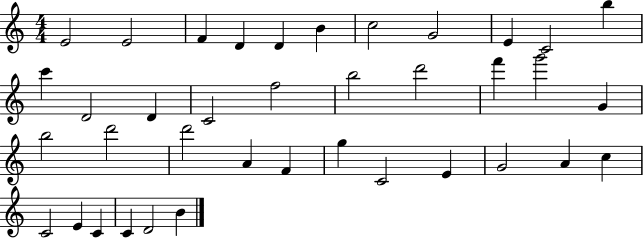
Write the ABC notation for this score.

X:1
T:
M:4/4
L:1/8
K:C
E4 E4 | F2 D2 D2 B2 | c4 G4 | E2 C4 b2 |
c'2 D4 D2 | C4 f4 | b4 d'4 | f'2 g'4 G2 |
b4 d'4 | d'4 A2 F2 | g2 C4 E2 | G4 A2 c2 |
C4 E2 C2 | C2 D4 B2 |]